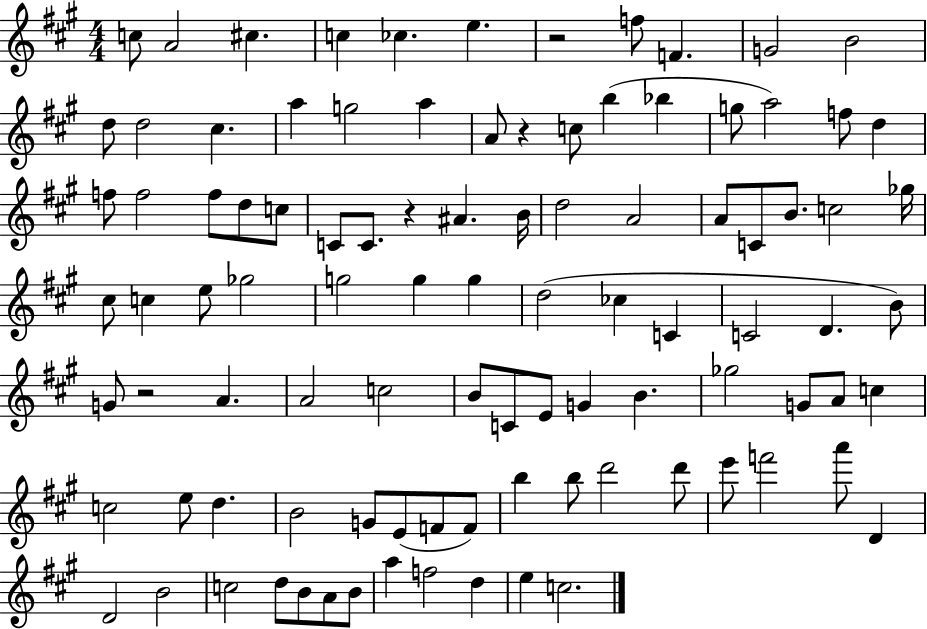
X:1
T:
M:4/4
L:1/8
K:A
=c A4 ^c3 | =c2 _c3 e3 | z4 =f =F3 | =G4 B4 |
d d4 c3 | a2 =g4 a2 | A z2 =c (b2 _b2 | =g a4) =f d2 |
=f =f4 =f d =c | =C =C3/2 z2 ^A3 B/2 | d4 A4 | A =C B3/2 =c4 _g/2 |
c =c2 e _g4 | =g4 =g2 =g2 | (d4 _c2 =C2 | =C4 D3 B) |
=G z4 A3 | A4 =c4 | B =C E =G2 B3 | _g4 =G A =c2 |
=c4 e d3 | B4 =G (E =F =F) | b2 b d'4 d' | e' =f'4 a' D2 |
D4 B4 | =c4 d B A B | a2 =f4 d2 | e2 =c6 |]